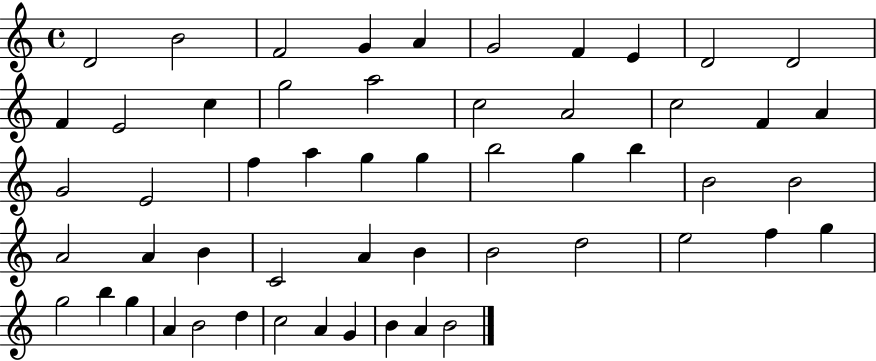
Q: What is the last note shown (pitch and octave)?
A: B4